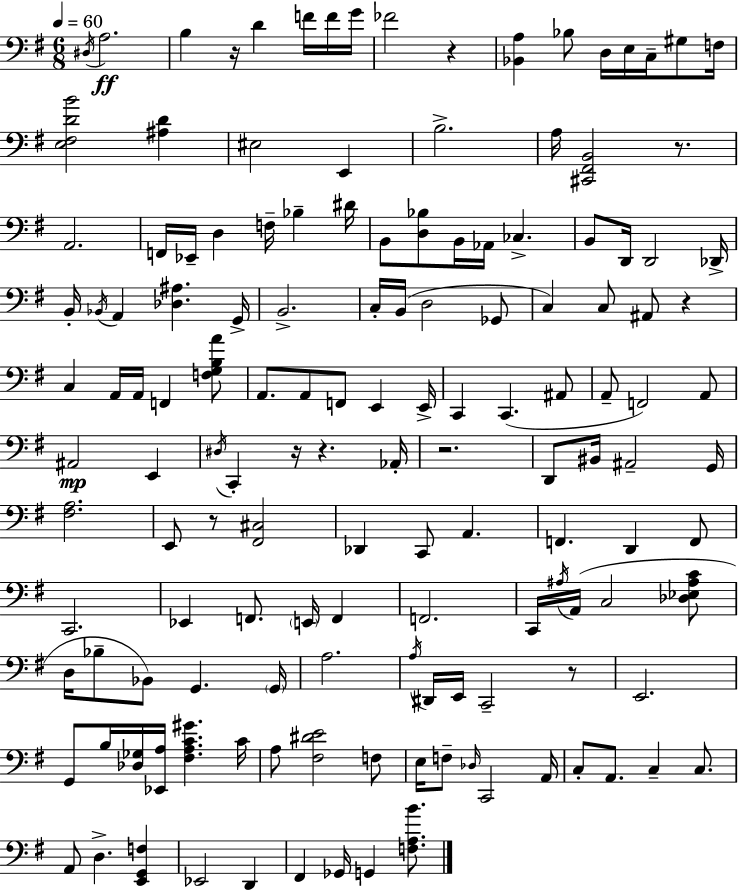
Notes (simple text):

{D#3/s} A3/h. B3/q R/s D4/q F4/s F4/s G4/s Fb4/h R/q [Bb2,A3]/q Bb3/e D3/s E3/s C3/s G#3/e F3/s [E3,F#3,D4,B4]/h [A#3,D4]/q E#3/h E2/q B3/h. A3/s [C#2,F#2,B2]/h R/e. A2/h. F2/s Eb2/s D3/q F3/s Bb3/q D#4/s B2/e [D3,Bb3]/e B2/s Ab2/s Cb3/q. B2/e D2/s D2/h Db2/s B2/s {Bb2/s} A2/q [Db3,A#3]/q. G2/s B2/h. C3/s B2/s D3/h Gb2/e C3/q C3/e A#2/e R/q C3/q A2/s A2/s F2/q [F3,G3,B3,A4]/e A2/e. A2/e F2/e E2/q E2/s C2/q C2/q. A#2/e A2/e F2/h A2/e A#2/h E2/q {D#3/s} C2/q R/s R/q. Ab2/s R/h. D2/e B#2/s A#2/h G2/s [F#3,A3]/h. E2/e R/e [F#2,C#3]/h Db2/q C2/e A2/q. F2/q. D2/q F2/e C2/h. Eb2/q F2/e. E2/s F2/q F2/h. C2/s {A#3/s} A2/s C3/h [Db3,Eb3,A#3,C4]/e D3/s Bb3/e Bb2/e G2/q. G2/s A3/h. {A3/s} D#2/s E2/s C2/h R/e E2/h. G2/e B3/s [Db3,Gb3]/s [Eb2,A3]/s [F#3,A3,C4,G#4]/q. C4/s A3/e [F#3,D#4,E4]/h F3/e E3/s F3/e {Db3/s} C2/h A2/s C3/e A2/e. C3/q C3/e. A2/e D3/q. [E2,G2,F3]/q Eb2/h D2/q F#2/q Gb2/s G2/q [F3,A3,B4]/e.